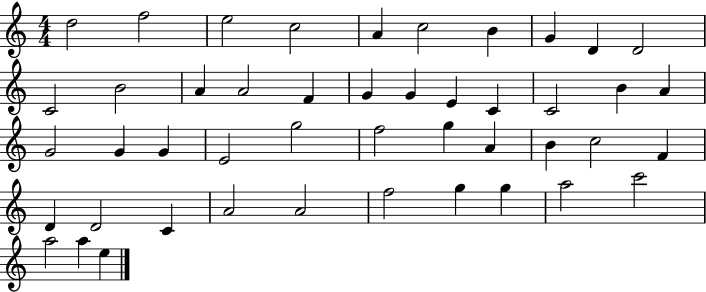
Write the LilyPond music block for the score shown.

{
  \clef treble
  \numericTimeSignature
  \time 4/4
  \key c \major
  d''2 f''2 | e''2 c''2 | a'4 c''2 b'4 | g'4 d'4 d'2 | \break c'2 b'2 | a'4 a'2 f'4 | g'4 g'4 e'4 c'4 | c'2 b'4 a'4 | \break g'2 g'4 g'4 | e'2 g''2 | f''2 g''4 a'4 | b'4 c''2 f'4 | \break d'4 d'2 c'4 | a'2 a'2 | f''2 g''4 g''4 | a''2 c'''2 | \break a''2 a''4 e''4 | \bar "|."
}